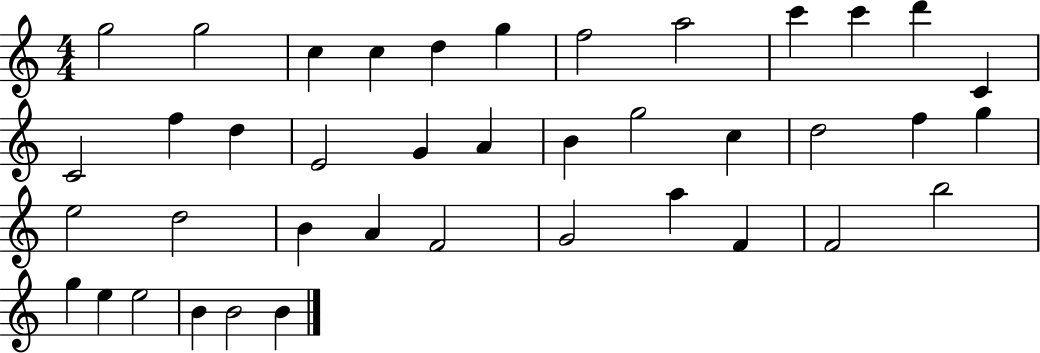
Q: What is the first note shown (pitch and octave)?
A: G5